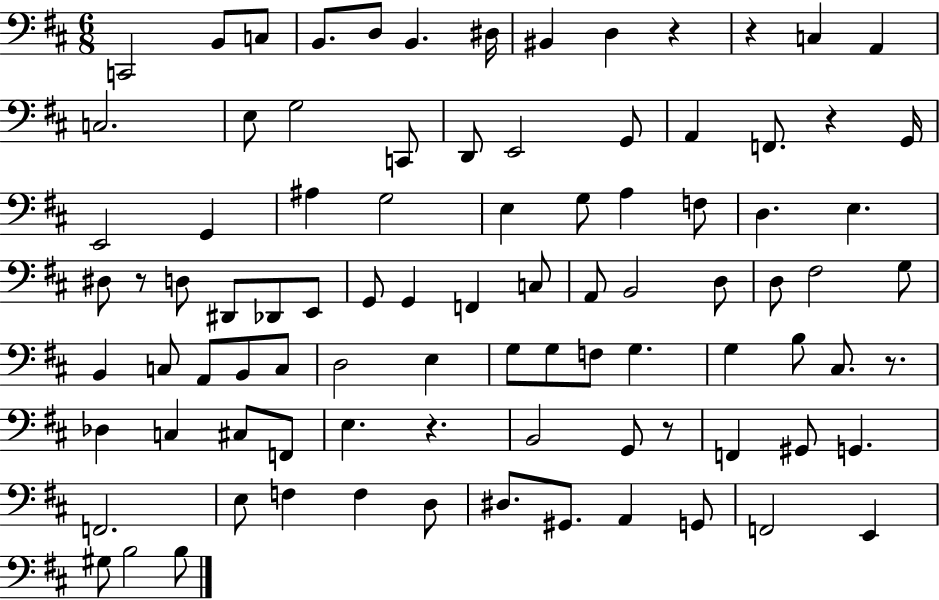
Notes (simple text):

C2/h B2/e C3/e B2/e. D3/e B2/q. D#3/s B#2/q D3/q R/q R/q C3/q A2/q C3/h. E3/e G3/h C2/e D2/e E2/h G2/e A2/q F2/e. R/q G2/s E2/h G2/q A#3/q G3/h E3/q G3/e A3/q F3/e D3/q. E3/q. D#3/e R/e D3/e D#2/e Db2/e E2/e G2/e G2/q F2/q C3/e A2/e B2/h D3/e D3/e F#3/h G3/e B2/q C3/e A2/e B2/e C3/e D3/h E3/q G3/e G3/e F3/e G3/q. G3/q B3/e C#3/e. R/e. Db3/q C3/q C#3/e F2/e E3/q. R/q. B2/h G2/e R/e F2/q G#2/e G2/q. F2/h. E3/e F3/q F3/q D3/e D#3/e. G#2/e. A2/q G2/e F2/h E2/q G#3/e B3/h B3/e